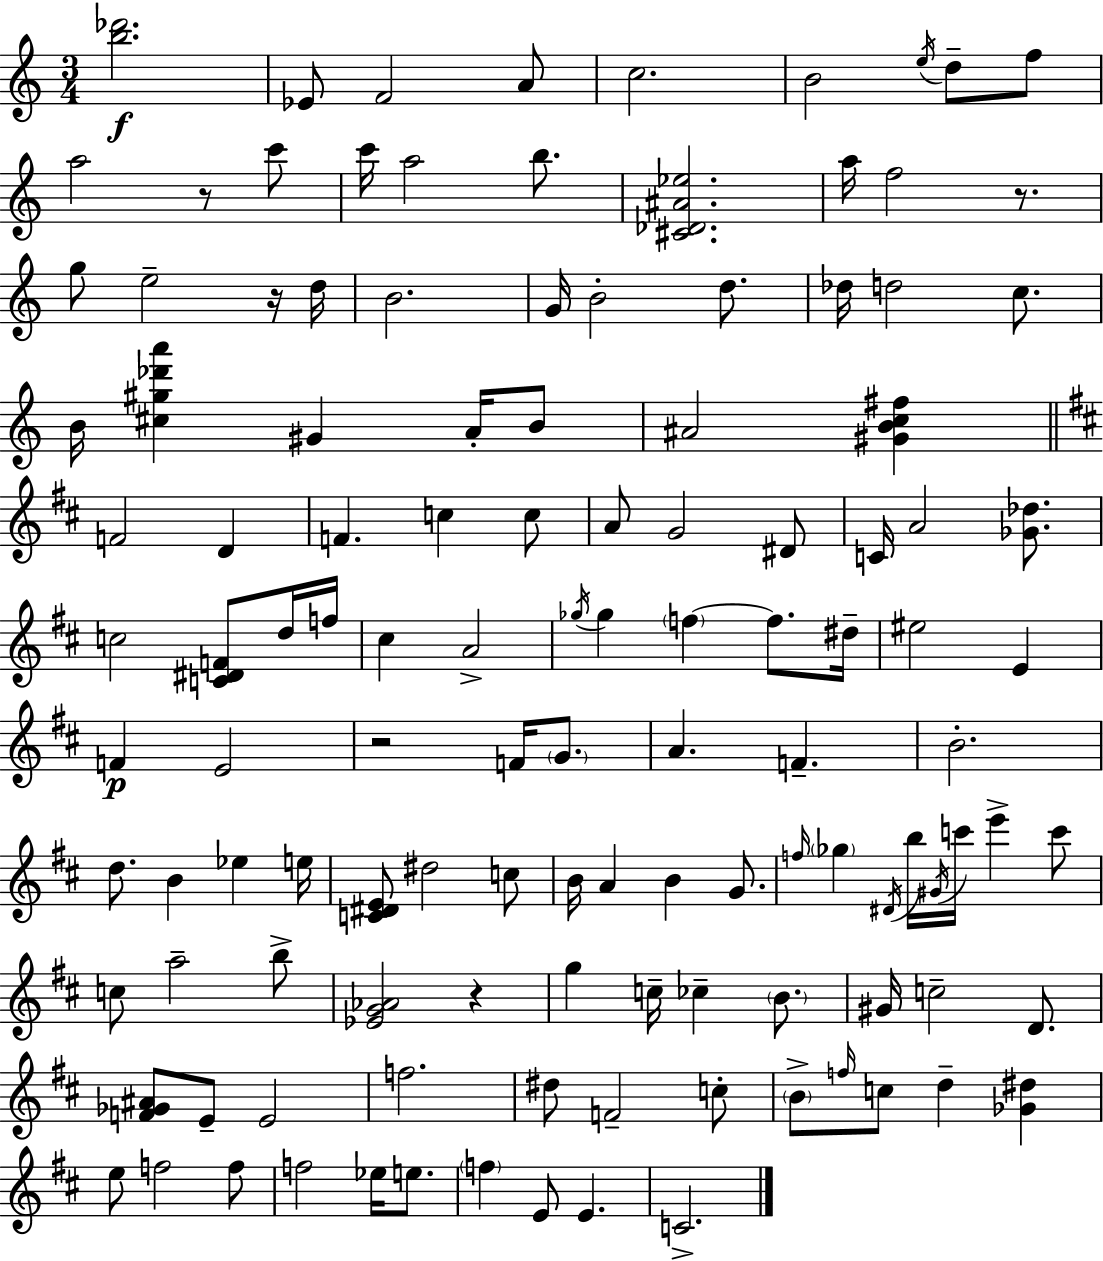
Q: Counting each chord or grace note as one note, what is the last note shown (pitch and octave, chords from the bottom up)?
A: C4